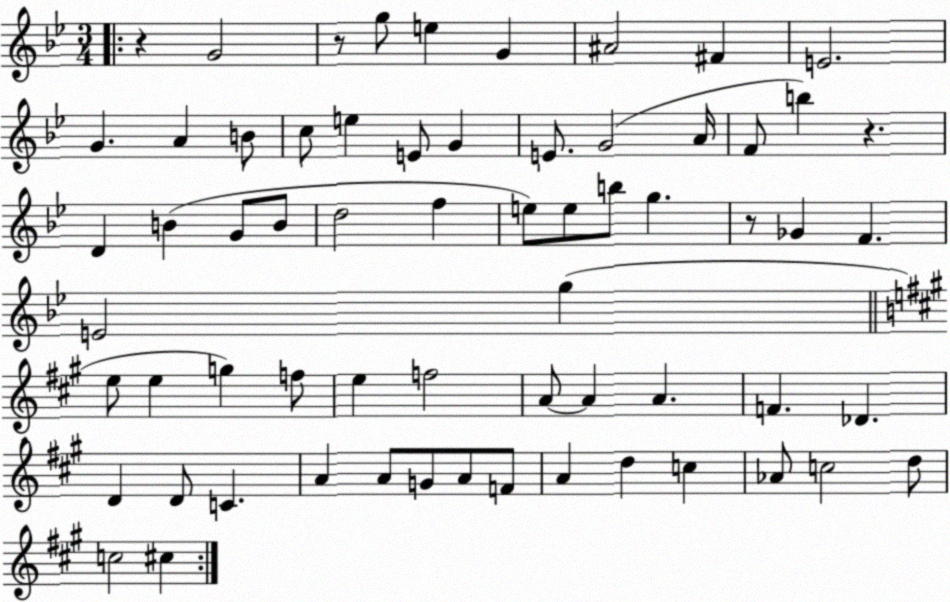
X:1
T:
M:3/4
L:1/8
K:Bb
|: z2 G4 | z g =e2 G2 | ^A4 ^F2 | =E6 |
G3 A2 =B | c =e2 =E G2 | =E3/2 (G4 A/2 | F =b2) z3 |
D2 (=B2 G =B | d4 f2 | =e) =e =b g3 | z _G2 F3 |
=E4 (g2 ||
K:A
e e2 =g2) =f | e2 =f4 | A- A2 A3 | =F3 _D3 |
D2 D =C3 | A2 A =G A =F | A2 d2 =c2 | _A =c4 d |
=c4 ^c2 :|